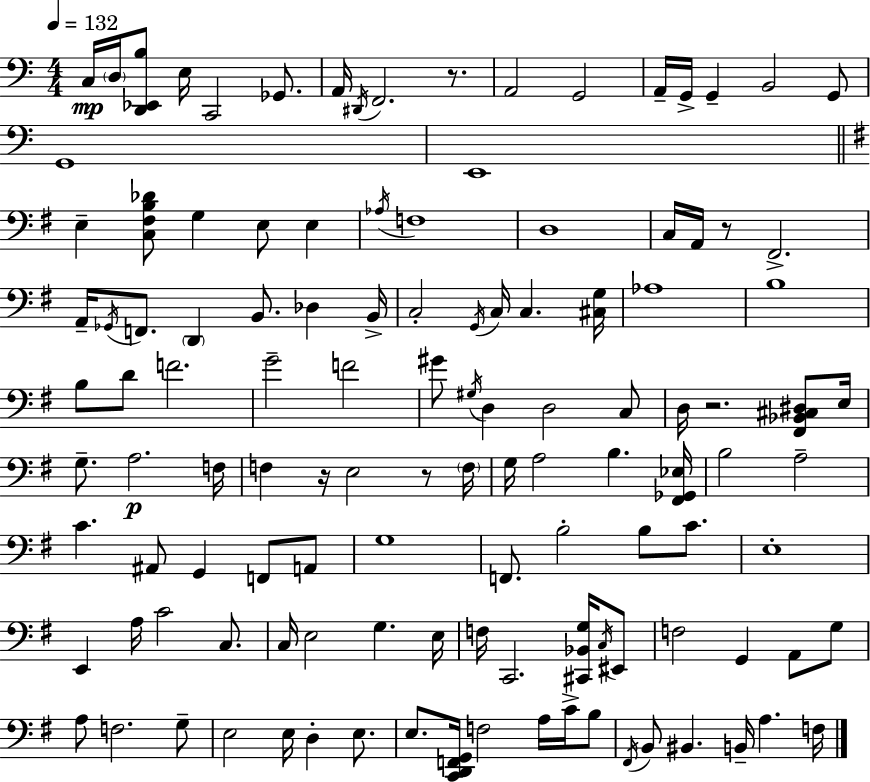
C3/s D3/s [D2,Eb2,B3]/e E3/s C2/h Gb2/e. A2/s {D#2/s} F2/h. R/e. A2/h G2/h A2/s G2/s G2/q B2/h G2/e G2/w E2/w E3/q [C3,F#3,B3,Db4]/e G3/q E3/e E3/q {Ab3/s} F3/w D3/w C3/s A2/s R/e F#2/h. A2/s {Gb2/s} F2/e. D2/q B2/e. Db3/q B2/s C3/h {G2/s} C3/s C3/q. [C#3,G3]/s Ab3/w B3/w B3/e D4/e F4/h. G4/h F4/h G#4/e {G#3/s} D3/q D3/h C3/e D3/s R/h. [F#2,Bb2,C#3,D#3]/e E3/s G3/e. A3/h. F3/s F3/q R/s E3/h R/e F3/s G3/s A3/h B3/q. [F#2,Gb2,Eb3]/s B3/h A3/h C4/q. A#2/e G2/q F2/e A2/e G3/w F2/e. B3/h B3/e C4/e. E3/w E2/q A3/s C4/h C3/e. C3/s E3/h G3/q. E3/s F3/s C2/h. [C#2,Bb2,G3]/s {C3/s} E#2/e F3/h G2/q A2/e G3/e A3/e F3/h. G3/e E3/h E3/s D3/q E3/e. E3/e. [C2,D2,F2,G2]/s F3/h A3/s C4/s B3/e {F#2/s} B2/e B#2/q. B2/s A3/q. F3/s